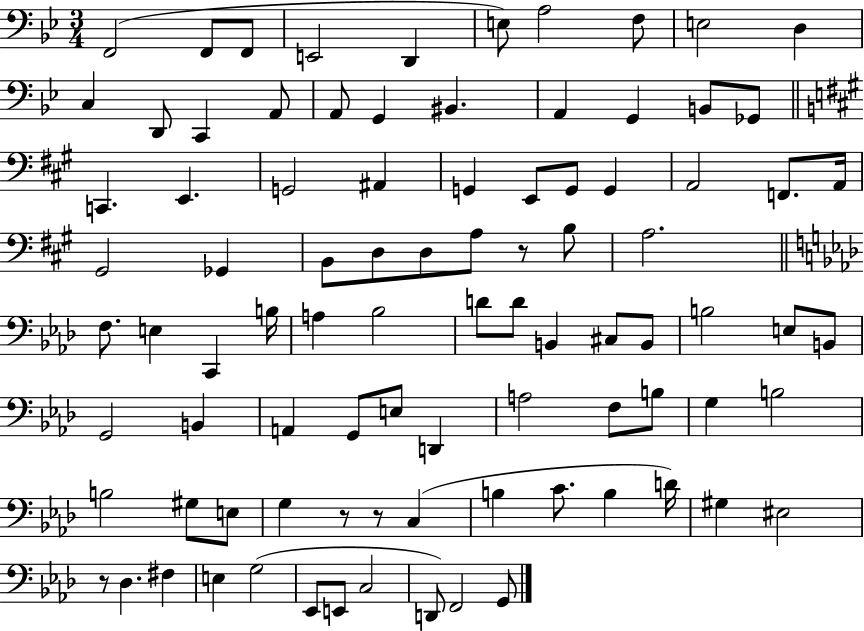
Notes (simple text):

F2/h F2/e F2/e E2/h D2/q E3/e A3/h F3/e E3/h D3/q C3/q D2/e C2/q A2/e A2/e G2/q B#2/q. A2/q G2/q B2/e Gb2/e C2/q. E2/q. G2/h A#2/q G2/q E2/e G2/e G2/q A2/h F2/e. A2/s G#2/h Gb2/q B2/e D3/e D3/e A3/e R/e B3/e A3/h. F3/e. E3/q C2/q B3/s A3/q Bb3/h D4/e D4/e B2/q C#3/e B2/e B3/h E3/e B2/e G2/h B2/q A2/q G2/e E3/e D2/q A3/h F3/e B3/e G3/q B3/h B3/h G#3/e E3/e G3/q R/e R/e C3/q B3/q C4/e. B3/q D4/s G#3/q E#3/h R/e Db3/q. F#3/q E3/q G3/h Eb2/e E2/e C3/h D2/e F2/h G2/e